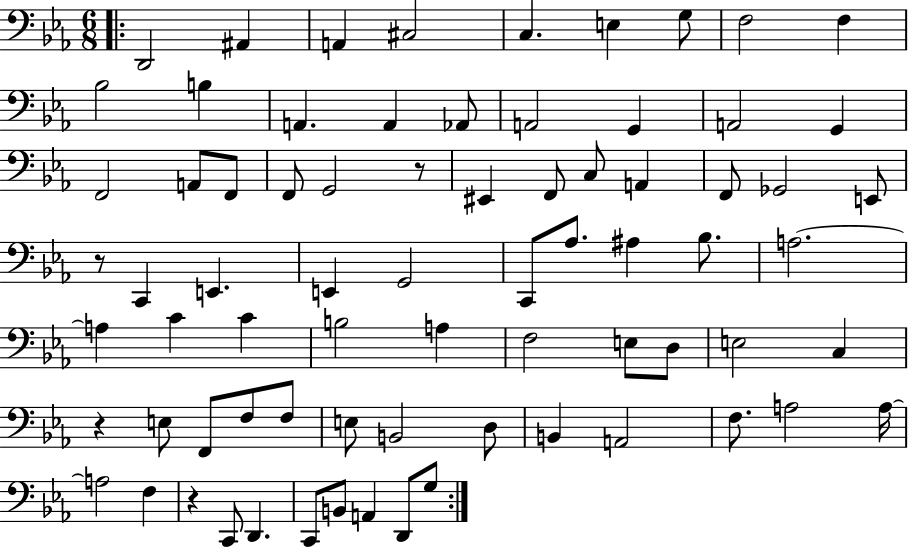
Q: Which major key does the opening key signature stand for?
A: Eb major